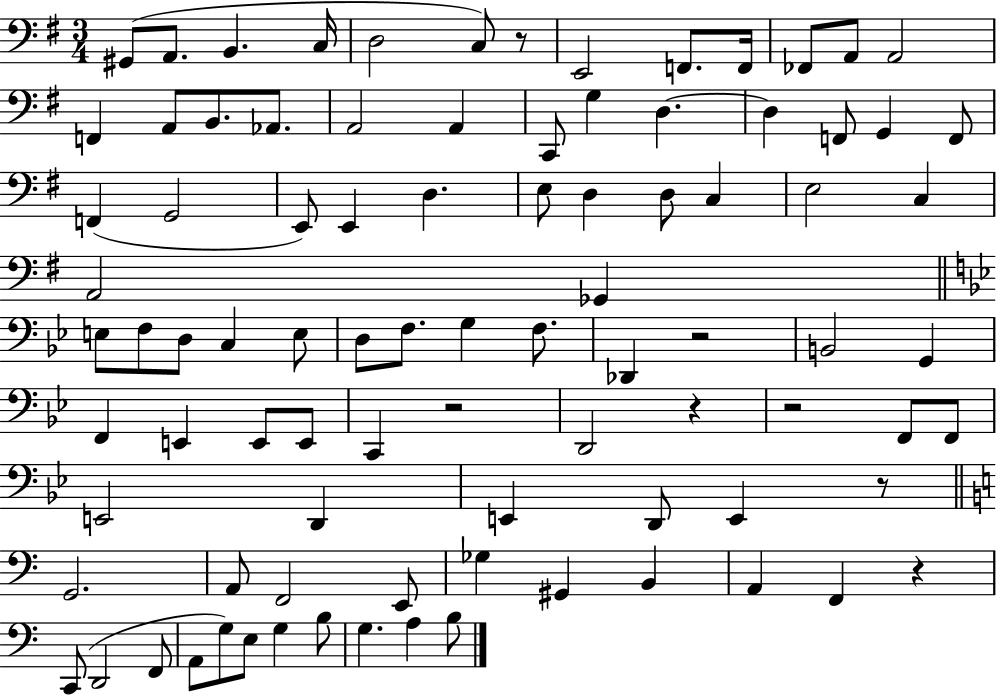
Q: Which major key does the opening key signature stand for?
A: G major